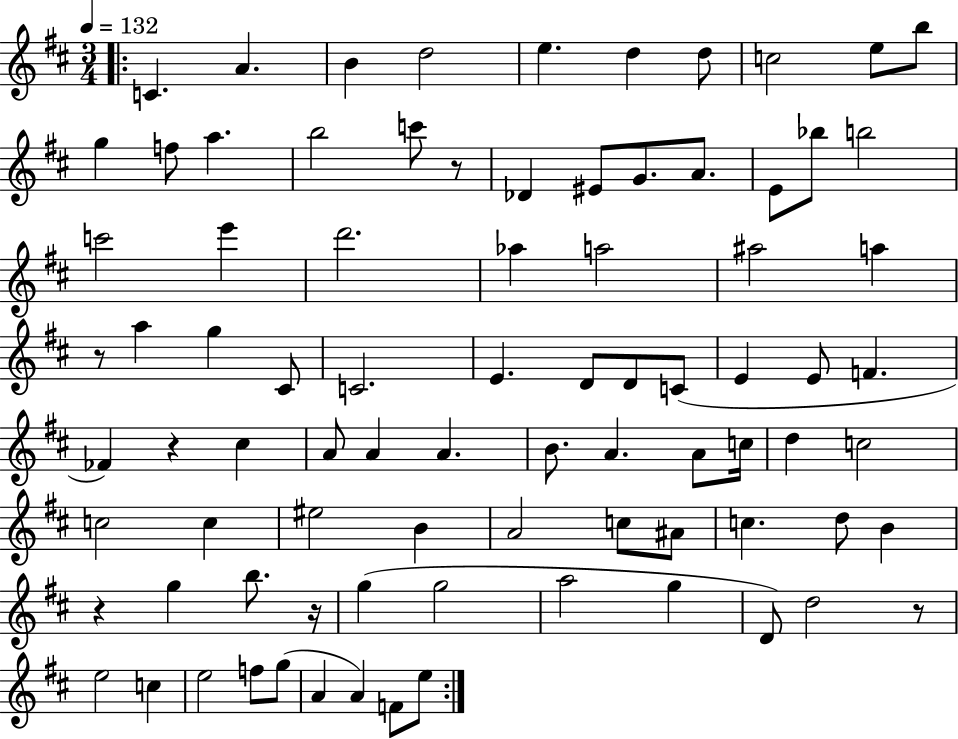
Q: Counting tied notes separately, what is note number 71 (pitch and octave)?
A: C5